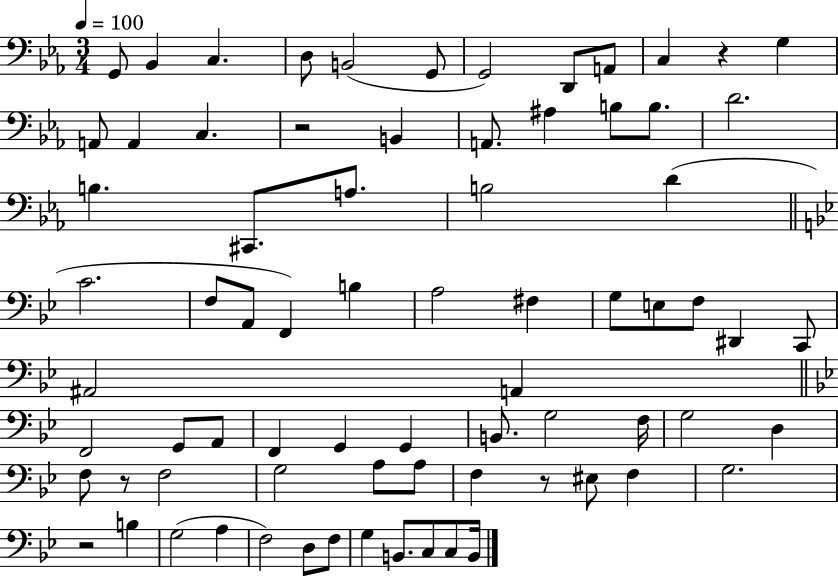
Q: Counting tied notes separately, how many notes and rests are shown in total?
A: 75